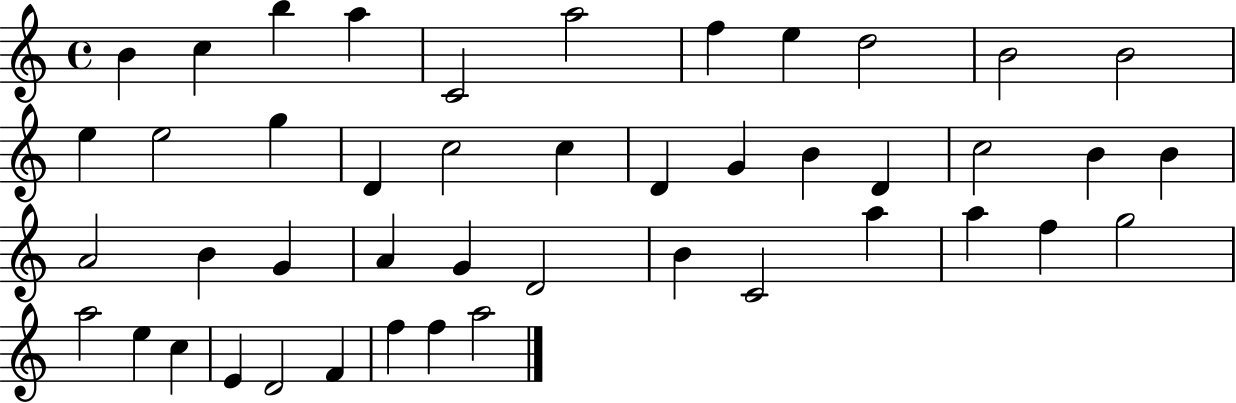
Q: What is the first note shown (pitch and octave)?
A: B4